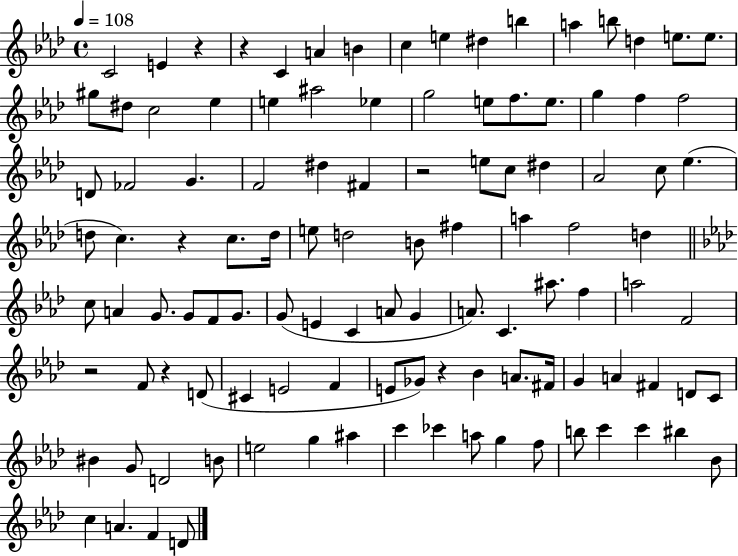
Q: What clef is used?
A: treble